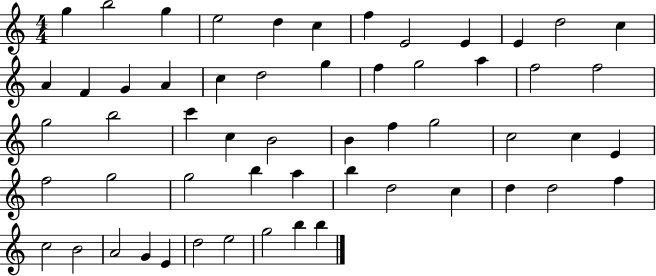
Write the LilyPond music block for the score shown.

{
  \clef treble
  \numericTimeSignature
  \time 4/4
  \key c \major
  g''4 b''2 g''4 | e''2 d''4 c''4 | f''4 e'2 e'4 | e'4 d''2 c''4 | \break a'4 f'4 g'4 a'4 | c''4 d''2 g''4 | f''4 g''2 a''4 | f''2 f''2 | \break g''2 b''2 | c'''4 c''4 b'2 | b'4 f''4 g''2 | c''2 c''4 e'4 | \break f''2 g''2 | g''2 b''4 a''4 | b''4 d''2 c''4 | d''4 d''2 f''4 | \break c''2 b'2 | a'2 g'4 e'4 | d''2 e''2 | g''2 b''4 b''4 | \break \bar "|."
}